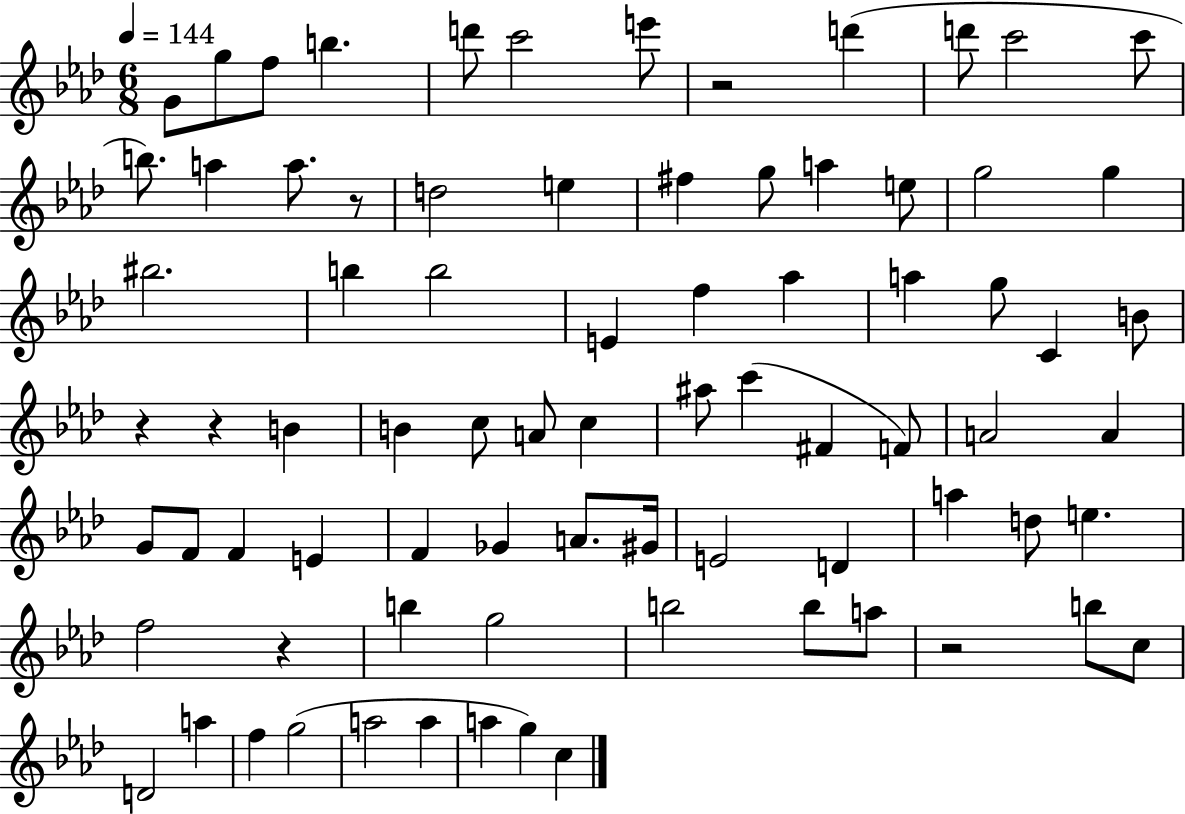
X:1
T:
M:6/8
L:1/8
Q:1/4=144
K:Ab
G g f =b3 | =d' c'4 =e' | z4 (=d'2 | =d' c'4 c' |
=b3/2) =a2 =a3/2 z | =d4 =e2 | ^f2 g =a2 =e | g4 g2 |
^b6 | =b2 =b4 | =E2 f2 a2 | =a2 g C2 =B |
z2 z2 =B2 | =B2 c =A c2 | ^a (c'2 ^F2 =F) | =A4 =A2 |
G F F2 =E2 | F2 _G2 =A3/2 ^G/2 | =E4 =D2 | =a2 =d =e3 |
f4 z2 | =b2 g4 | =b4 =b =a | z4 =b c |
=D4 =a2 | f2 (g4 | =a4 =a2 | =a2 g2) c2 |]